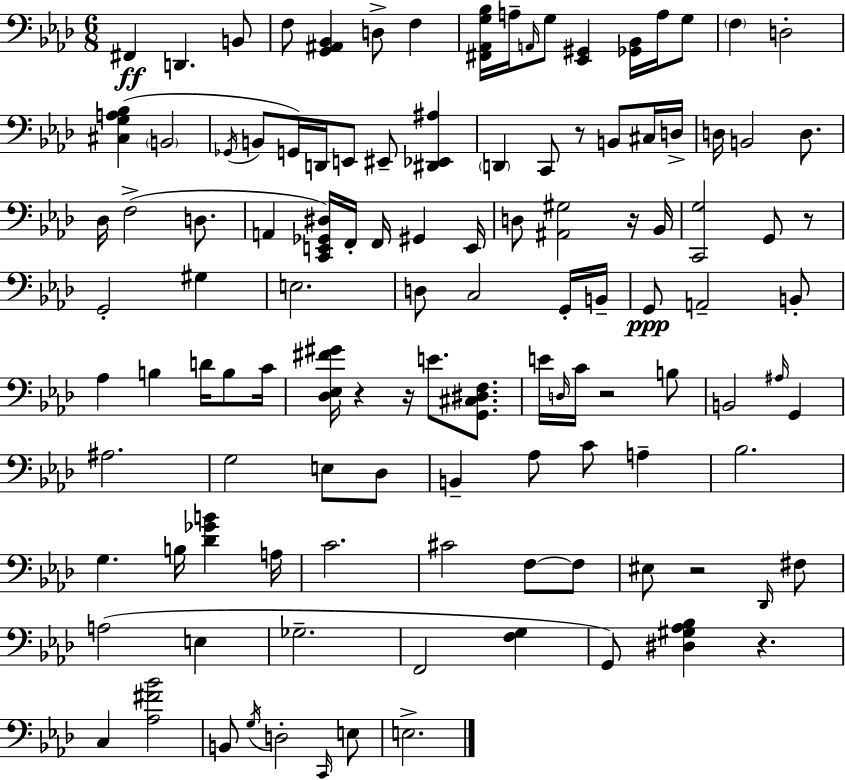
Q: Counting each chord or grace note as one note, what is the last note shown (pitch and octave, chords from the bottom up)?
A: E3